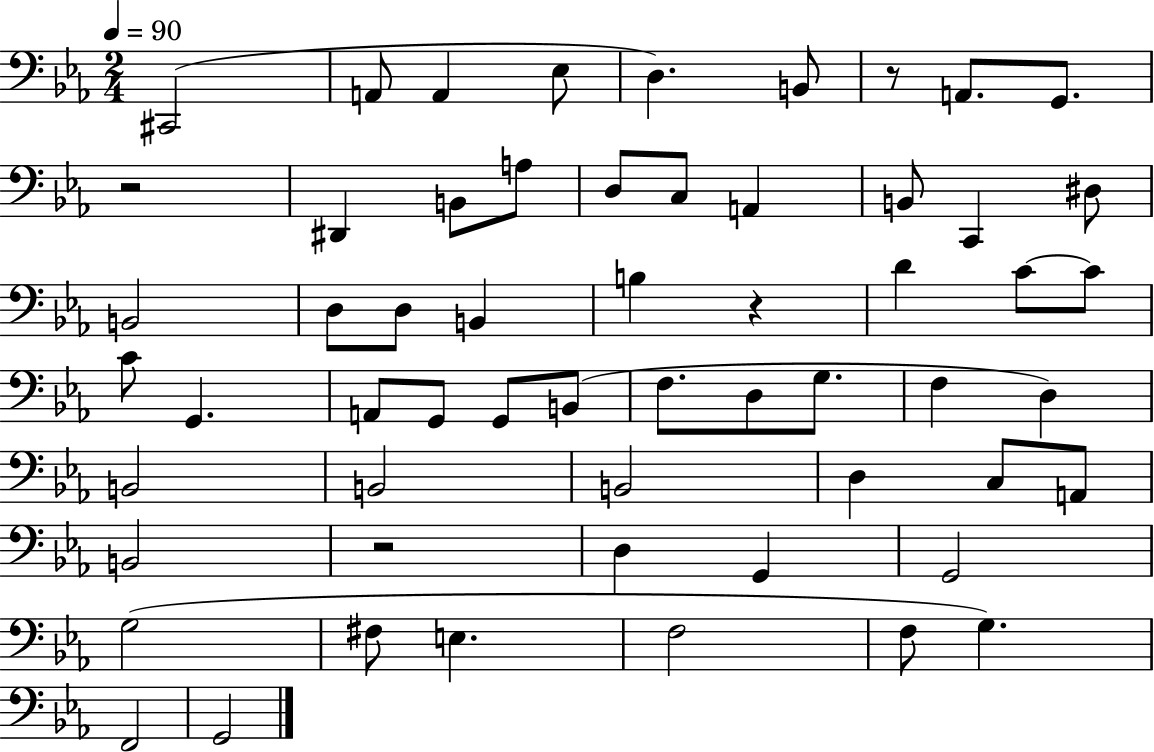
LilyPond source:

{
  \clef bass
  \numericTimeSignature
  \time 2/4
  \key ees \major
  \tempo 4 = 90
  cis,2( | a,8 a,4 ees8 | d4.) b,8 | r8 a,8. g,8. | \break r2 | dis,4 b,8 a8 | d8 c8 a,4 | b,8 c,4 dis8 | \break b,2 | d8 d8 b,4 | b4 r4 | d'4 c'8~ c'8 | \break c'8 g,4. | a,8 g,8 g,8 b,8( | f8. d8 g8. | f4 d4) | \break b,2 | b,2 | b,2 | d4 c8 a,8 | \break b,2 | r2 | d4 g,4 | g,2 | \break g2( | fis8 e4. | f2 | f8 g4.) | \break f,2 | g,2 | \bar "|."
}